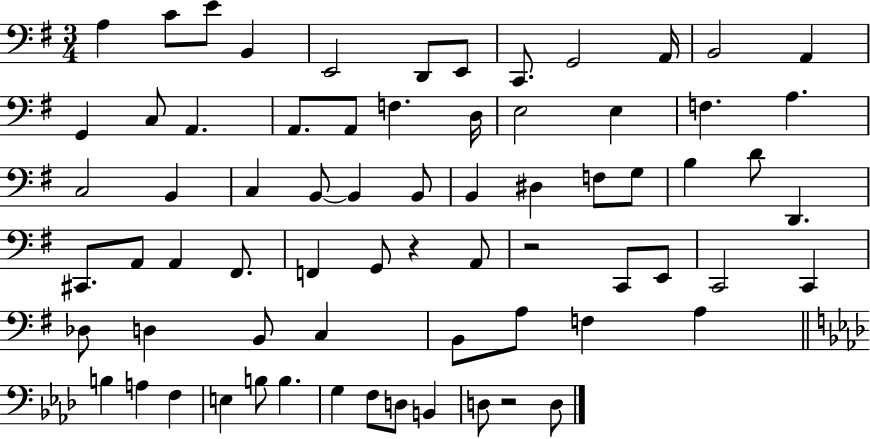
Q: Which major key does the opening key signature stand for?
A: G major